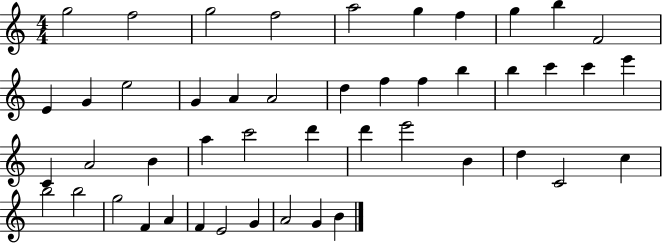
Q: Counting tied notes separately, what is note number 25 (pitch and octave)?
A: C4